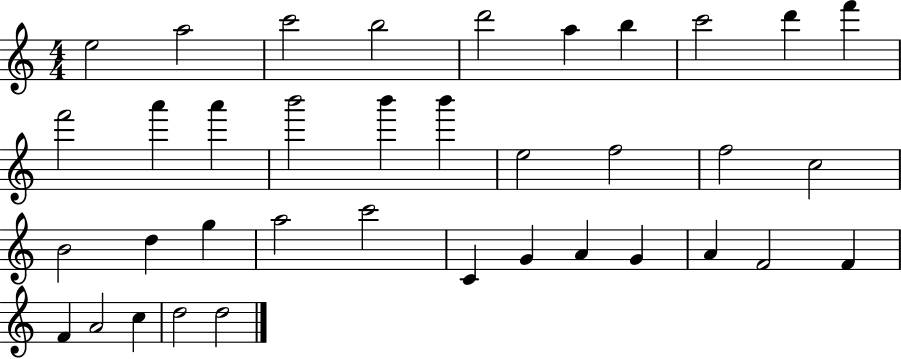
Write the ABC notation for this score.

X:1
T:
M:4/4
L:1/8
K:C
e4 a4 | c'4 b4 | d'4 a2 b2 | c'4 d'2 f'2 |
f'4 a'2 a'2 | b'4 b'2 b'2 | e4 f4 | f4 c4 |
B4 d2 g2 | a4 c'4 | C2 G2 A2 G2 | A2 F4 F2 |
F2 A4 c2 | d4 d4 |]